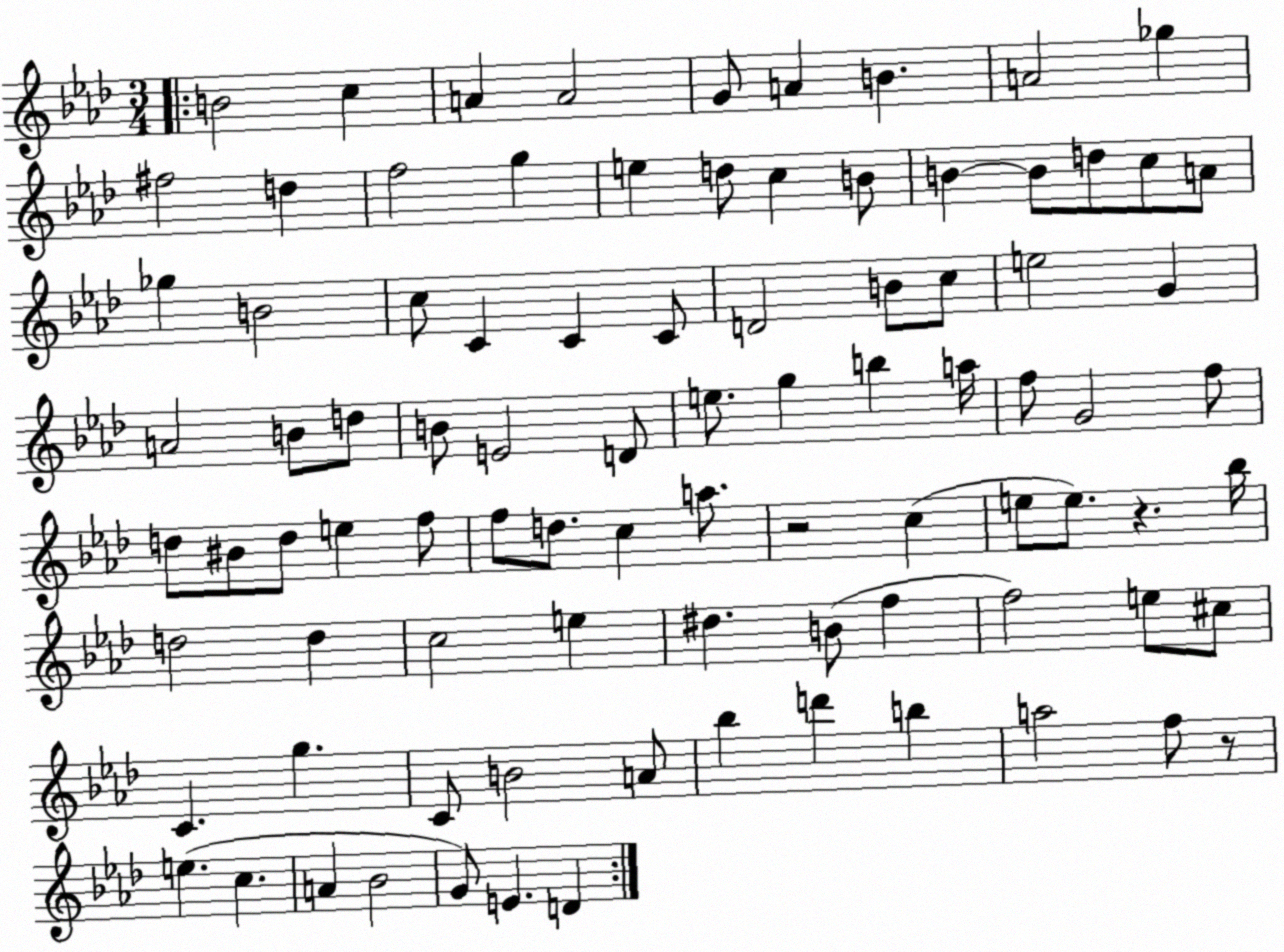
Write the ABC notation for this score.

X:1
T:
M:3/4
L:1/8
K:Ab
|: =B4 c2 | =A2 =A4 | G =A2 =B3 | =A4 _g2 |
^f4 =d2 | f4 g2 | =e2 =d c2 =B | =B2- =B =d c =A |
_g2 =B4 | c C2 C2 C | =D4 =B c | =e4 G2 |
=A4 =B =d | =B =E4 =D | =e3/2 g2 =b2 =a/2 | f G4 f |
=d ^B =d =e2 f | f =d3/2 c2 =a3/2 | z4 (c2 | =e =e3/2) z3 b/2 |
=d4 =d2 | c4 =e2 | ^d3 (=B f2 | f4) =e ^c |
C3 g3 | C =B4 =A | b2 =d'2 =b2 | =a4 f z |
(=e3 c3 | =A2 B4 | G) =E3 =D2 :|